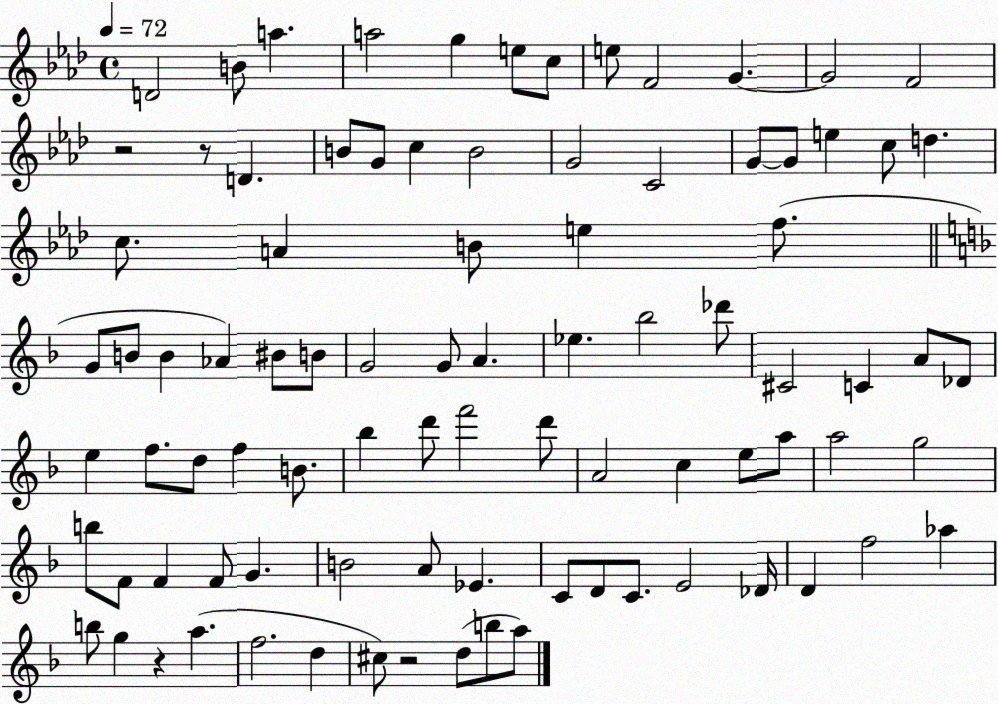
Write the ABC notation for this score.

X:1
T:
M:C
L:1/8
Q:1/4=72
K:Ab
=D4 =B =a3 | =a4 g2 =e c | =e F4 G3- | G4 F4 |
z4 z =D3 | =B G c2 =B4 | G4 C4 | G- G =e2 c =d3 |
c3/2 =A2 =B =e2 (f3/2 ||
K:F
G =B =B2 _A2) ^B =B | G4 G A3 | _e3 b4 _d' | ^C4 =C2 A _D |
e2 f3/2 d f2 =B3/2 | b2 d' f'4 d' | A4 c2 e a | a4 g4 |
=b F F2 F G3 | =B4 A _E3 | C D C3/2 E4 _D/2 | D2 f4 _a2 |
=b g2 z2 (a3 | f6 d2 | ^c) z4 (d =b a) |]